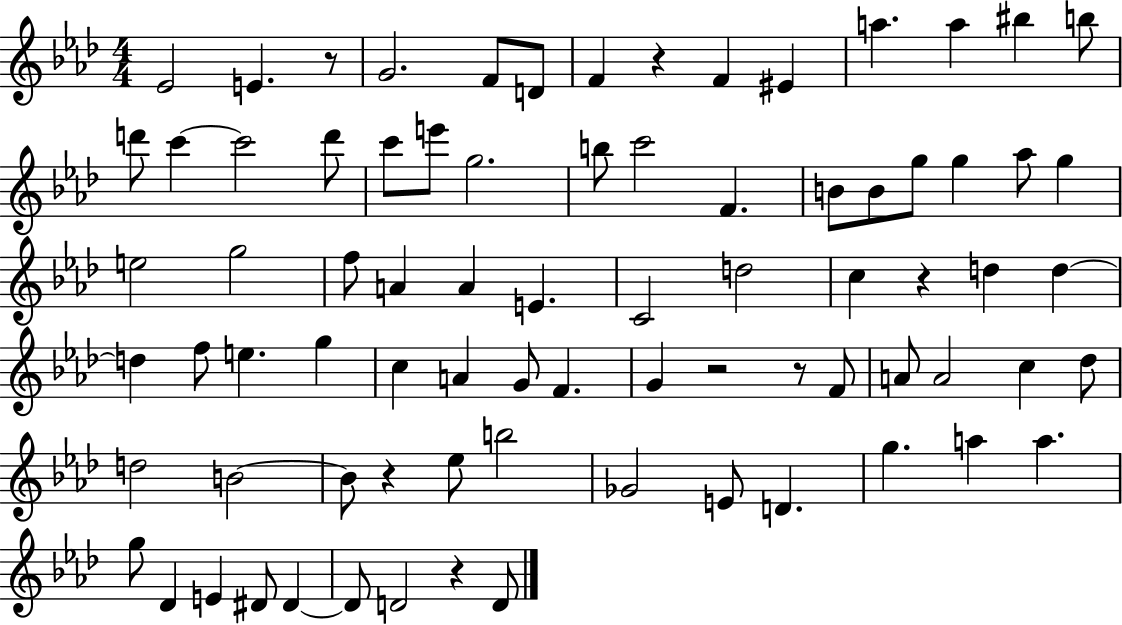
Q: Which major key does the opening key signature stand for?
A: Ab major